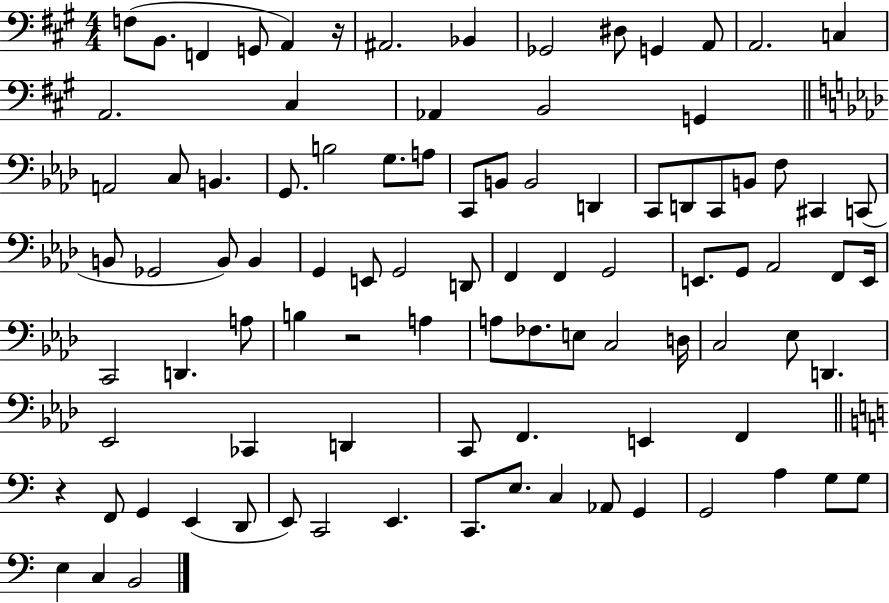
F3/e B2/e. F2/q G2/e A2/q R/s A#2/h. Bb2/q Gb2/h D#3/e G2/q A2/e A2/h. C3/q A2/h. C#3/q Ab2/q B2/h G2/q A2/h C3/e B2/q. G2/e. B3/h G3/e. A3/e C2/e B2/e B2/h D2/q C2/e D2/e C2/e B2/e F3/e C#2/q C2/e B2/e Gb2/h B2/e B2/q G2/q E2/e G2/h D2/e F2/q F2/q G2/h E2/e. G2/e Ab2/h F2/e E2/s C2/h D2/q. A3/e B3/q R/h A3/q A3/e Fb3/e. E3/e C3/h D3/s C3/h Eb3/e D2/q. Eb2/h Cb2/q D2/q C2/e F2/q. E2/q F2/q R/q F2/e G2/q E2/q D2/e E2/e C2/h E2/q. C2/e. E3/e. C3/q Ab2/e G2/q G2/h A3/q G3/e G3/e E3/q C3/q B2/h